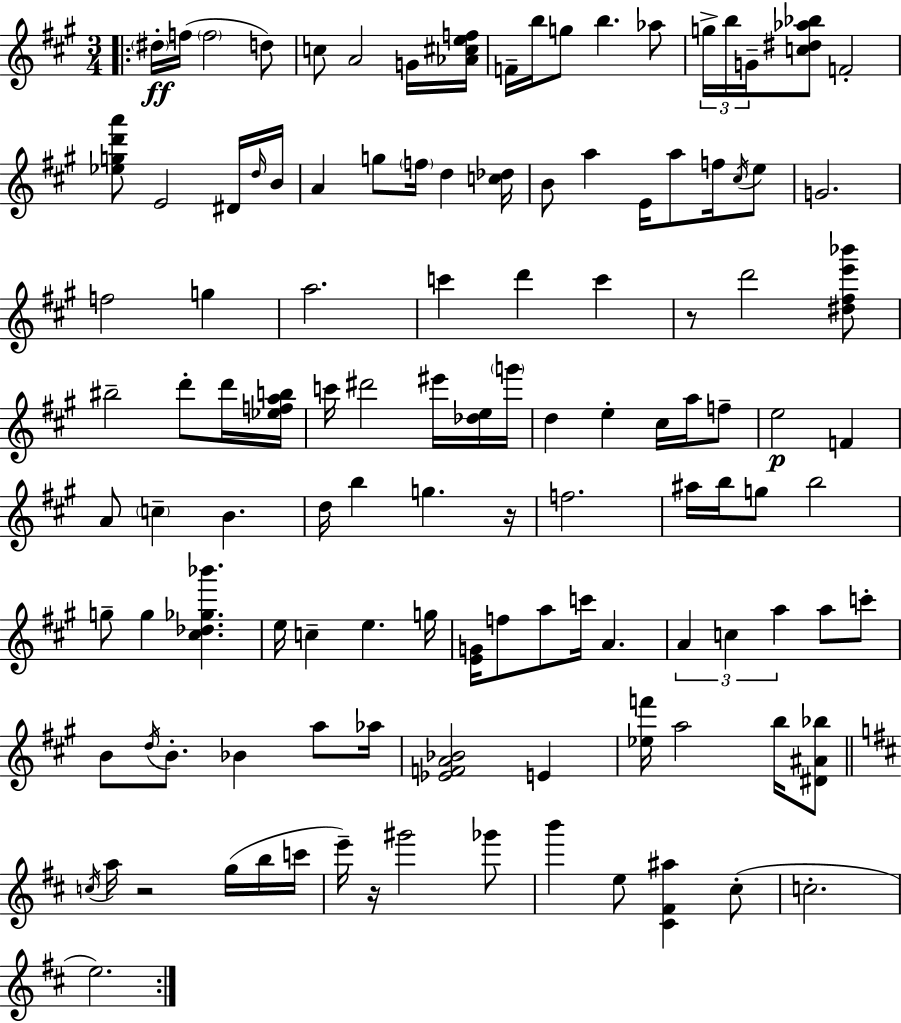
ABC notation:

X:1
T:
M:3/4
L:1/8
K:A
|: !ff!.^d/2 (=f/2 =f4 =d) | =c A4 =G/2 [_A^ce=f]/2 | !tenuto!=F/2 b/2 =g b3 _a | (3!accent!=g/2 b/2 !tenuto!=G/2 [=c^d_a_b] .=F4 |
[_e=gd'a'] =E4 ^D/2 {=d/2} B/2 | A2 =g =f/2 d2 [=c_d]/2 | B a2 E/2 a =f/2 {/c/2} e | =G6 |
=f4 =g2 | a6 | =c'2 d'2 =c'2 | z d'4 [^dfe'_b'] |
!tenuto!^b4 .d' d'/2 [_e=fa=b]/2 | =c'/2 ^d'4 ^e'/2 [_d=e]/2 =g'/2 | d2 .e2 c/2 a/2 !tenuto!=f | !p!e4 =F2 |
A !tenuto!=c2 B3 | d/2 b2 =g3 z/2 | =f6 | ^a/2 b/2 =g b4 |
!tenuto!=g =g2 [c_d_g_b']3 | e/2 !tenuto!=c2 e3 =g/2 | [E=G]/2 =f a =c'/2 A3 | (3A2 =c2 a2 a .=c' |
B {/d/2} .B3/2 _B2 a _a/2 | [_E=FA_B]4 =E2 | [_e=f']/2 a4 b/2 [^D^A_b] ||
K:D
{/=c/2} a/2 z4 (g/2 b/2 =c'/2 | !tenuto!e'/2) z/2 ^g'4 _g' | b'2 e [CF^a]2 (.c | .=c6 |
e6) :|